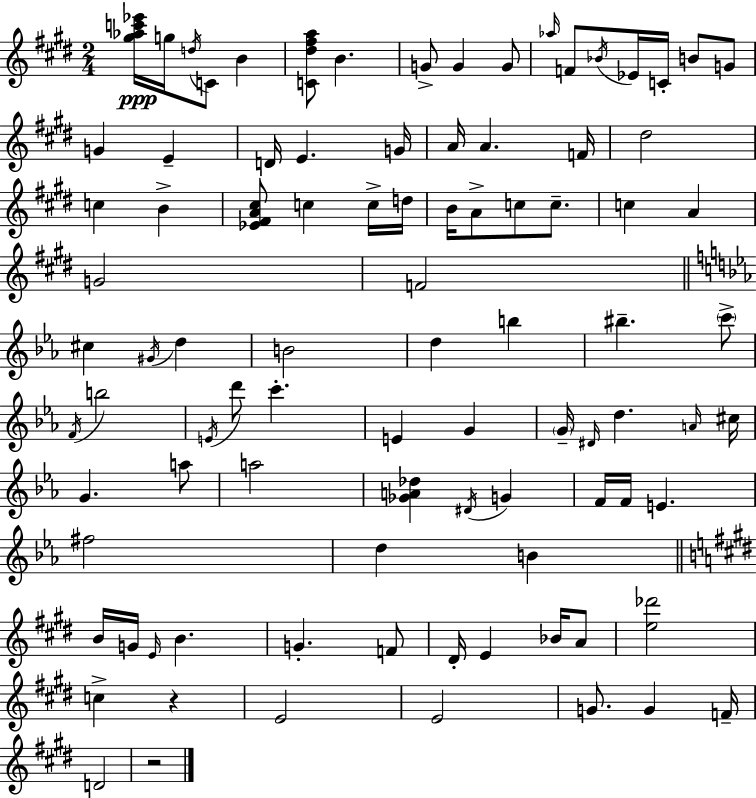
{
  \clef treble
  \numericTimeSignature
  \time 2/4
  \key e \major
  <gis'' aes'' c''' ees'''>16\ppp g''16 \acciaccatura { d''16 } c'8 b'4 | <c' dis'' fis'' a''>8 b'4. | g'8-> g'4 g'8 | \grace { aes''16 } f'8 \acciaccatura { bes'16 } ees'16 c'16-. b'8 g'8 | \break g'4 e'4-- | d'16 e'4. g'16 | a'16 a'4. f'16 | dis''2 | \break c''4 b'4-> | <ees' fis' a' cis''>8 c''4 c''16-> d''16 | b'16 a'8-> c''8 c''8.-- | c''4 a'4 | \break g'2 | f'2 | \bar "||" \break \key ees \major cis''4 \acciaccatura { gis'16 } d''4 | b'2 | d''4 b''4 | bis''4.-- \parenthesize c'''8-> | \break \acciaccatura { f'16 } b''2 | \acciaccatura { e'16 } d'''8 c'''4.-. | e'4 g'4 | \parenthesize g'16-- \grace { dis'16 } d''4. \grace { a'16 } cis''16 | \break g'4. a''8 | a''2 | <ges' a' des''>4 \acciaccatura { dis'16 } g'4 | f'16 f'16 e'4. | \break fis''2 | d''4 b'4 | \bar "||" \break \key e \major b'16 g'16 \grace { e'16 } b'4. | g'4.-. f'8 | dis'16-. e'4 bes'16 a'8 | <e'' des'''>2 | \break c''4-> r4 | e'2 | e'2 | g'8. g'4 f'16-- | \break d'2 | r2 | \bar "|."
}